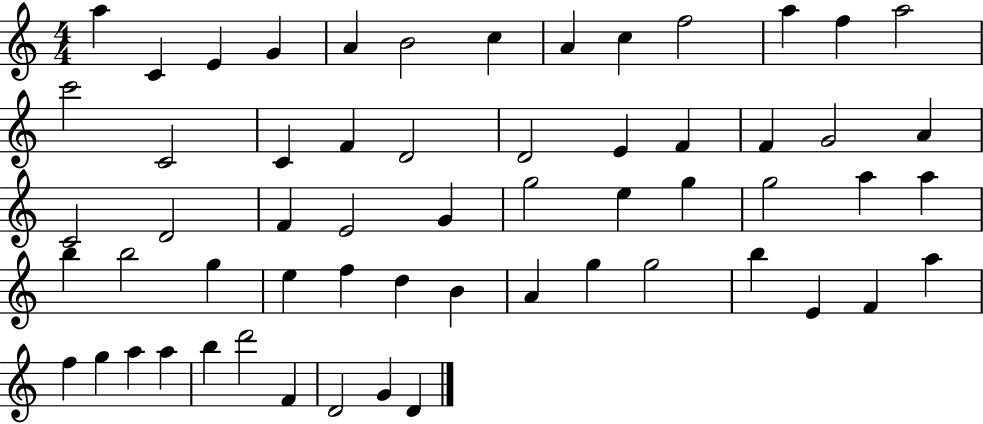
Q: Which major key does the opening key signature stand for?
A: C major